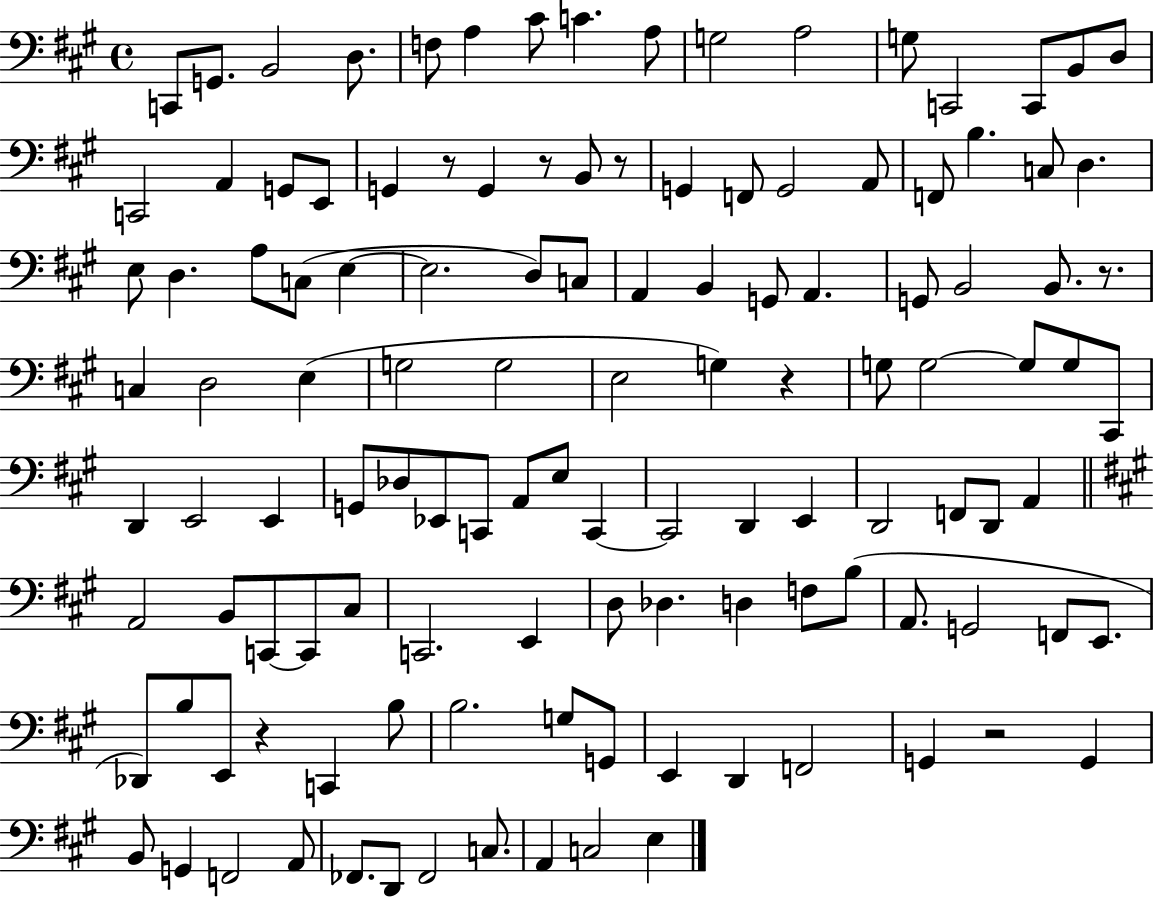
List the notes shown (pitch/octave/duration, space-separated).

C2/e G2/e. B2/h D3/e. F3/e A3/q C#4/e C4/q. A3/e G3/h A3/h G3/e C2/h C2/e B2/e D3/e C2/h A2/q G2/e E2/e G2/q R/e G2/q R/e B2/e R/e G2/q F2/e G2/h A2/e F2/e B3/q. C3/e D3/q. E3/e D3/q. A3/e C3/e E3/q E3/h. D3/e C3/e A2/q B2/q G2/e A2/q. G2/e B2/h B2/e. R/e. C3/q D3/h E3/q G3/h G3/h E3/h G3/q R/q G3/e G3/h G3/e G3/e C#2/e D2/q E2/h E2/q G2/e Db3/e Eb2/e C2/e A2/e E3/e C2/q C2/h D2/q E2/q D2/h F2/e D2/e A2/q A2/h B2/e C2/e C2/e C#3/e C2/h. E2/q D3/e Db3/q. D3/q F3/e B3/e A2/e. G2/h F2/e E2/e. Db2/e B3/e E2/e R/q C2/q B3/e B3/h. G3/e G2/e E2/q D2/q F2/h G2/q R/h G2/q B2/e G2/q F2/h A2/e Fb2/e. D2/e Fb2/h C3/e. A2/q C3/h E3/q